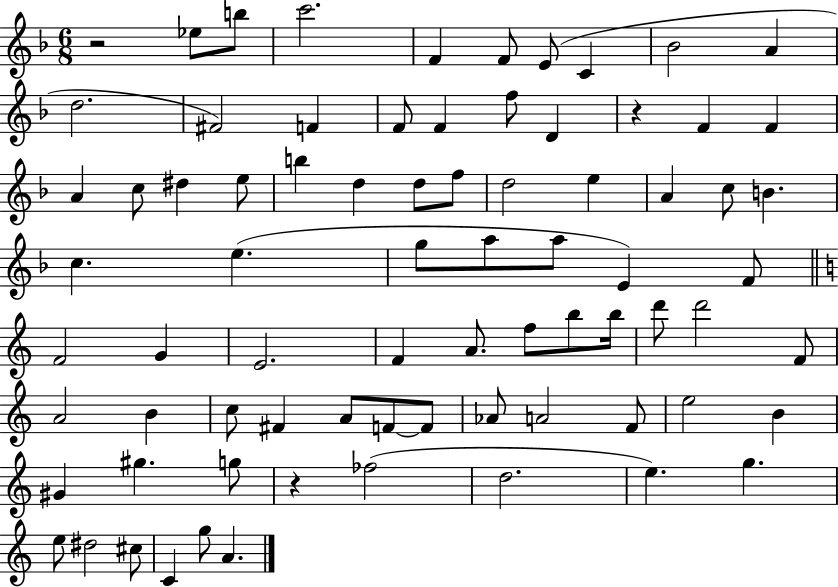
X:1
T:
M:6/8
L:1/8
K:F
z4 _e =b | c'6 | F2 F (E C2 | B4 A2 |
d6 | ^F4) =F2 | F F2 f D2 | z2 F2 F2 |
A2 c ^d2 e | =b2 d2 d f | d4 e2 | A2 c =B3 |
c3 (e3 | g a a E2) F ||
K:C
F4 G2 | E6 | F2 A3/2 f b b/2 | d' d'4 F |
A4 B2 | c ^F2 A =F- =F | _A =A4 F | e4 B2 |
^G2 ^g3 =g | z2 (_f4 | d6 | e3) g3 |
e ^d4 ^c | C2 g A3 |]